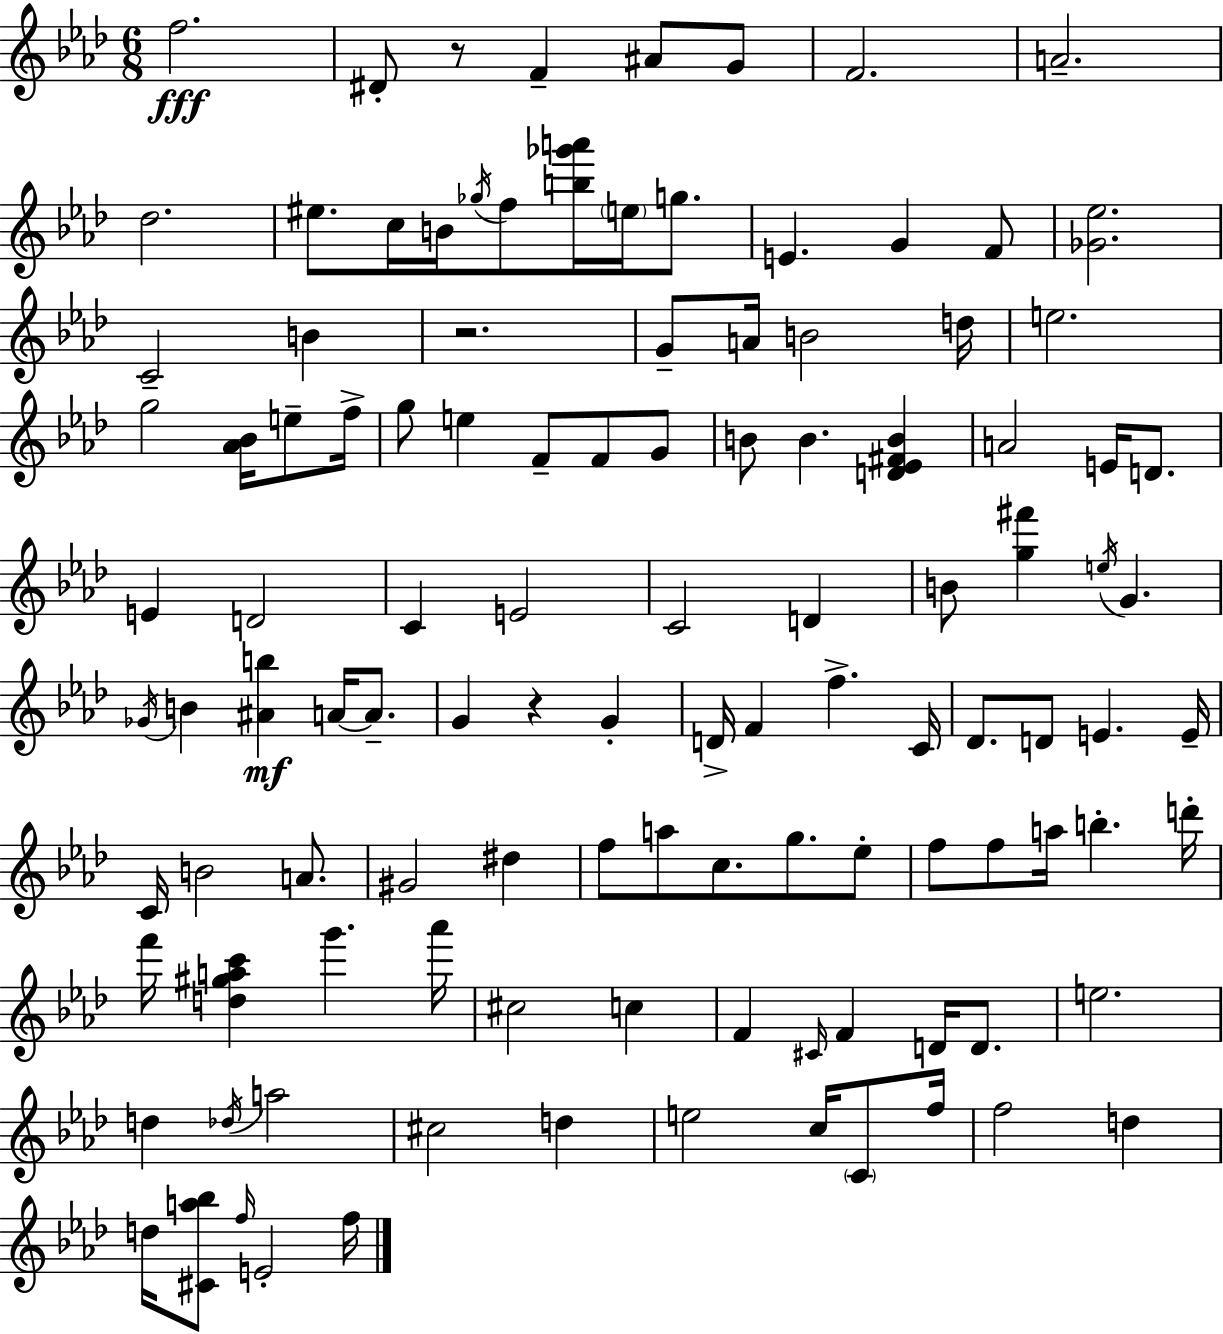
F5/h. D#4/e R/e F4/q A#4/e G4/e F4/h. A4/h. Db5/h. E#5/e. C5/s B4/s {Gb5/s} F5/e [B5,Gb6,A6]/s E5/s G5/e. E4/q. G4/q F4/e [Gb4,Eb5]/h. C4/h B4/q R/h. G4/e A4/s B4/h D5/s E5/h. G5/h [Ab4,Bb4]/s E5/e F5/s G5/e E5/q F4/e F4/e G4/e B4/e B4/q. [D4,Eb4,F#4,B4]/q A4/h E4/s D4/e. E4/q D4/h C4/q E4/h C4/h D4/q B4/e [G5,F#6]/q {E5/s} G4/q. {Gb4/s} B4/q [A#4,B5]/q A4/s A4/e. G4/q R/q G4/q D4/s F4/q F5/q. C4/s Db4/e. D4/e E4/q. E4/s C4/s B4/h A4/e. G#4/h D#5/q F5/e A5/e C5/e. G5/e. Eb5/e F5/e F5/e A5/s B5/q. D6/s F6/s [D5,G#5,A5,C6]/q G6/q. Ab6/s C#5/h C5/q F4/q {C#4/s} F4/q D4/s D4/e. E5/h. D5/q {Db5/s} A5/h C#5/h D5/q E5/h C5/s C4/e F5/s F5/h D5/q D5/s [C#4,A5,Bb5]/e {F5/s} E4/h F5/s